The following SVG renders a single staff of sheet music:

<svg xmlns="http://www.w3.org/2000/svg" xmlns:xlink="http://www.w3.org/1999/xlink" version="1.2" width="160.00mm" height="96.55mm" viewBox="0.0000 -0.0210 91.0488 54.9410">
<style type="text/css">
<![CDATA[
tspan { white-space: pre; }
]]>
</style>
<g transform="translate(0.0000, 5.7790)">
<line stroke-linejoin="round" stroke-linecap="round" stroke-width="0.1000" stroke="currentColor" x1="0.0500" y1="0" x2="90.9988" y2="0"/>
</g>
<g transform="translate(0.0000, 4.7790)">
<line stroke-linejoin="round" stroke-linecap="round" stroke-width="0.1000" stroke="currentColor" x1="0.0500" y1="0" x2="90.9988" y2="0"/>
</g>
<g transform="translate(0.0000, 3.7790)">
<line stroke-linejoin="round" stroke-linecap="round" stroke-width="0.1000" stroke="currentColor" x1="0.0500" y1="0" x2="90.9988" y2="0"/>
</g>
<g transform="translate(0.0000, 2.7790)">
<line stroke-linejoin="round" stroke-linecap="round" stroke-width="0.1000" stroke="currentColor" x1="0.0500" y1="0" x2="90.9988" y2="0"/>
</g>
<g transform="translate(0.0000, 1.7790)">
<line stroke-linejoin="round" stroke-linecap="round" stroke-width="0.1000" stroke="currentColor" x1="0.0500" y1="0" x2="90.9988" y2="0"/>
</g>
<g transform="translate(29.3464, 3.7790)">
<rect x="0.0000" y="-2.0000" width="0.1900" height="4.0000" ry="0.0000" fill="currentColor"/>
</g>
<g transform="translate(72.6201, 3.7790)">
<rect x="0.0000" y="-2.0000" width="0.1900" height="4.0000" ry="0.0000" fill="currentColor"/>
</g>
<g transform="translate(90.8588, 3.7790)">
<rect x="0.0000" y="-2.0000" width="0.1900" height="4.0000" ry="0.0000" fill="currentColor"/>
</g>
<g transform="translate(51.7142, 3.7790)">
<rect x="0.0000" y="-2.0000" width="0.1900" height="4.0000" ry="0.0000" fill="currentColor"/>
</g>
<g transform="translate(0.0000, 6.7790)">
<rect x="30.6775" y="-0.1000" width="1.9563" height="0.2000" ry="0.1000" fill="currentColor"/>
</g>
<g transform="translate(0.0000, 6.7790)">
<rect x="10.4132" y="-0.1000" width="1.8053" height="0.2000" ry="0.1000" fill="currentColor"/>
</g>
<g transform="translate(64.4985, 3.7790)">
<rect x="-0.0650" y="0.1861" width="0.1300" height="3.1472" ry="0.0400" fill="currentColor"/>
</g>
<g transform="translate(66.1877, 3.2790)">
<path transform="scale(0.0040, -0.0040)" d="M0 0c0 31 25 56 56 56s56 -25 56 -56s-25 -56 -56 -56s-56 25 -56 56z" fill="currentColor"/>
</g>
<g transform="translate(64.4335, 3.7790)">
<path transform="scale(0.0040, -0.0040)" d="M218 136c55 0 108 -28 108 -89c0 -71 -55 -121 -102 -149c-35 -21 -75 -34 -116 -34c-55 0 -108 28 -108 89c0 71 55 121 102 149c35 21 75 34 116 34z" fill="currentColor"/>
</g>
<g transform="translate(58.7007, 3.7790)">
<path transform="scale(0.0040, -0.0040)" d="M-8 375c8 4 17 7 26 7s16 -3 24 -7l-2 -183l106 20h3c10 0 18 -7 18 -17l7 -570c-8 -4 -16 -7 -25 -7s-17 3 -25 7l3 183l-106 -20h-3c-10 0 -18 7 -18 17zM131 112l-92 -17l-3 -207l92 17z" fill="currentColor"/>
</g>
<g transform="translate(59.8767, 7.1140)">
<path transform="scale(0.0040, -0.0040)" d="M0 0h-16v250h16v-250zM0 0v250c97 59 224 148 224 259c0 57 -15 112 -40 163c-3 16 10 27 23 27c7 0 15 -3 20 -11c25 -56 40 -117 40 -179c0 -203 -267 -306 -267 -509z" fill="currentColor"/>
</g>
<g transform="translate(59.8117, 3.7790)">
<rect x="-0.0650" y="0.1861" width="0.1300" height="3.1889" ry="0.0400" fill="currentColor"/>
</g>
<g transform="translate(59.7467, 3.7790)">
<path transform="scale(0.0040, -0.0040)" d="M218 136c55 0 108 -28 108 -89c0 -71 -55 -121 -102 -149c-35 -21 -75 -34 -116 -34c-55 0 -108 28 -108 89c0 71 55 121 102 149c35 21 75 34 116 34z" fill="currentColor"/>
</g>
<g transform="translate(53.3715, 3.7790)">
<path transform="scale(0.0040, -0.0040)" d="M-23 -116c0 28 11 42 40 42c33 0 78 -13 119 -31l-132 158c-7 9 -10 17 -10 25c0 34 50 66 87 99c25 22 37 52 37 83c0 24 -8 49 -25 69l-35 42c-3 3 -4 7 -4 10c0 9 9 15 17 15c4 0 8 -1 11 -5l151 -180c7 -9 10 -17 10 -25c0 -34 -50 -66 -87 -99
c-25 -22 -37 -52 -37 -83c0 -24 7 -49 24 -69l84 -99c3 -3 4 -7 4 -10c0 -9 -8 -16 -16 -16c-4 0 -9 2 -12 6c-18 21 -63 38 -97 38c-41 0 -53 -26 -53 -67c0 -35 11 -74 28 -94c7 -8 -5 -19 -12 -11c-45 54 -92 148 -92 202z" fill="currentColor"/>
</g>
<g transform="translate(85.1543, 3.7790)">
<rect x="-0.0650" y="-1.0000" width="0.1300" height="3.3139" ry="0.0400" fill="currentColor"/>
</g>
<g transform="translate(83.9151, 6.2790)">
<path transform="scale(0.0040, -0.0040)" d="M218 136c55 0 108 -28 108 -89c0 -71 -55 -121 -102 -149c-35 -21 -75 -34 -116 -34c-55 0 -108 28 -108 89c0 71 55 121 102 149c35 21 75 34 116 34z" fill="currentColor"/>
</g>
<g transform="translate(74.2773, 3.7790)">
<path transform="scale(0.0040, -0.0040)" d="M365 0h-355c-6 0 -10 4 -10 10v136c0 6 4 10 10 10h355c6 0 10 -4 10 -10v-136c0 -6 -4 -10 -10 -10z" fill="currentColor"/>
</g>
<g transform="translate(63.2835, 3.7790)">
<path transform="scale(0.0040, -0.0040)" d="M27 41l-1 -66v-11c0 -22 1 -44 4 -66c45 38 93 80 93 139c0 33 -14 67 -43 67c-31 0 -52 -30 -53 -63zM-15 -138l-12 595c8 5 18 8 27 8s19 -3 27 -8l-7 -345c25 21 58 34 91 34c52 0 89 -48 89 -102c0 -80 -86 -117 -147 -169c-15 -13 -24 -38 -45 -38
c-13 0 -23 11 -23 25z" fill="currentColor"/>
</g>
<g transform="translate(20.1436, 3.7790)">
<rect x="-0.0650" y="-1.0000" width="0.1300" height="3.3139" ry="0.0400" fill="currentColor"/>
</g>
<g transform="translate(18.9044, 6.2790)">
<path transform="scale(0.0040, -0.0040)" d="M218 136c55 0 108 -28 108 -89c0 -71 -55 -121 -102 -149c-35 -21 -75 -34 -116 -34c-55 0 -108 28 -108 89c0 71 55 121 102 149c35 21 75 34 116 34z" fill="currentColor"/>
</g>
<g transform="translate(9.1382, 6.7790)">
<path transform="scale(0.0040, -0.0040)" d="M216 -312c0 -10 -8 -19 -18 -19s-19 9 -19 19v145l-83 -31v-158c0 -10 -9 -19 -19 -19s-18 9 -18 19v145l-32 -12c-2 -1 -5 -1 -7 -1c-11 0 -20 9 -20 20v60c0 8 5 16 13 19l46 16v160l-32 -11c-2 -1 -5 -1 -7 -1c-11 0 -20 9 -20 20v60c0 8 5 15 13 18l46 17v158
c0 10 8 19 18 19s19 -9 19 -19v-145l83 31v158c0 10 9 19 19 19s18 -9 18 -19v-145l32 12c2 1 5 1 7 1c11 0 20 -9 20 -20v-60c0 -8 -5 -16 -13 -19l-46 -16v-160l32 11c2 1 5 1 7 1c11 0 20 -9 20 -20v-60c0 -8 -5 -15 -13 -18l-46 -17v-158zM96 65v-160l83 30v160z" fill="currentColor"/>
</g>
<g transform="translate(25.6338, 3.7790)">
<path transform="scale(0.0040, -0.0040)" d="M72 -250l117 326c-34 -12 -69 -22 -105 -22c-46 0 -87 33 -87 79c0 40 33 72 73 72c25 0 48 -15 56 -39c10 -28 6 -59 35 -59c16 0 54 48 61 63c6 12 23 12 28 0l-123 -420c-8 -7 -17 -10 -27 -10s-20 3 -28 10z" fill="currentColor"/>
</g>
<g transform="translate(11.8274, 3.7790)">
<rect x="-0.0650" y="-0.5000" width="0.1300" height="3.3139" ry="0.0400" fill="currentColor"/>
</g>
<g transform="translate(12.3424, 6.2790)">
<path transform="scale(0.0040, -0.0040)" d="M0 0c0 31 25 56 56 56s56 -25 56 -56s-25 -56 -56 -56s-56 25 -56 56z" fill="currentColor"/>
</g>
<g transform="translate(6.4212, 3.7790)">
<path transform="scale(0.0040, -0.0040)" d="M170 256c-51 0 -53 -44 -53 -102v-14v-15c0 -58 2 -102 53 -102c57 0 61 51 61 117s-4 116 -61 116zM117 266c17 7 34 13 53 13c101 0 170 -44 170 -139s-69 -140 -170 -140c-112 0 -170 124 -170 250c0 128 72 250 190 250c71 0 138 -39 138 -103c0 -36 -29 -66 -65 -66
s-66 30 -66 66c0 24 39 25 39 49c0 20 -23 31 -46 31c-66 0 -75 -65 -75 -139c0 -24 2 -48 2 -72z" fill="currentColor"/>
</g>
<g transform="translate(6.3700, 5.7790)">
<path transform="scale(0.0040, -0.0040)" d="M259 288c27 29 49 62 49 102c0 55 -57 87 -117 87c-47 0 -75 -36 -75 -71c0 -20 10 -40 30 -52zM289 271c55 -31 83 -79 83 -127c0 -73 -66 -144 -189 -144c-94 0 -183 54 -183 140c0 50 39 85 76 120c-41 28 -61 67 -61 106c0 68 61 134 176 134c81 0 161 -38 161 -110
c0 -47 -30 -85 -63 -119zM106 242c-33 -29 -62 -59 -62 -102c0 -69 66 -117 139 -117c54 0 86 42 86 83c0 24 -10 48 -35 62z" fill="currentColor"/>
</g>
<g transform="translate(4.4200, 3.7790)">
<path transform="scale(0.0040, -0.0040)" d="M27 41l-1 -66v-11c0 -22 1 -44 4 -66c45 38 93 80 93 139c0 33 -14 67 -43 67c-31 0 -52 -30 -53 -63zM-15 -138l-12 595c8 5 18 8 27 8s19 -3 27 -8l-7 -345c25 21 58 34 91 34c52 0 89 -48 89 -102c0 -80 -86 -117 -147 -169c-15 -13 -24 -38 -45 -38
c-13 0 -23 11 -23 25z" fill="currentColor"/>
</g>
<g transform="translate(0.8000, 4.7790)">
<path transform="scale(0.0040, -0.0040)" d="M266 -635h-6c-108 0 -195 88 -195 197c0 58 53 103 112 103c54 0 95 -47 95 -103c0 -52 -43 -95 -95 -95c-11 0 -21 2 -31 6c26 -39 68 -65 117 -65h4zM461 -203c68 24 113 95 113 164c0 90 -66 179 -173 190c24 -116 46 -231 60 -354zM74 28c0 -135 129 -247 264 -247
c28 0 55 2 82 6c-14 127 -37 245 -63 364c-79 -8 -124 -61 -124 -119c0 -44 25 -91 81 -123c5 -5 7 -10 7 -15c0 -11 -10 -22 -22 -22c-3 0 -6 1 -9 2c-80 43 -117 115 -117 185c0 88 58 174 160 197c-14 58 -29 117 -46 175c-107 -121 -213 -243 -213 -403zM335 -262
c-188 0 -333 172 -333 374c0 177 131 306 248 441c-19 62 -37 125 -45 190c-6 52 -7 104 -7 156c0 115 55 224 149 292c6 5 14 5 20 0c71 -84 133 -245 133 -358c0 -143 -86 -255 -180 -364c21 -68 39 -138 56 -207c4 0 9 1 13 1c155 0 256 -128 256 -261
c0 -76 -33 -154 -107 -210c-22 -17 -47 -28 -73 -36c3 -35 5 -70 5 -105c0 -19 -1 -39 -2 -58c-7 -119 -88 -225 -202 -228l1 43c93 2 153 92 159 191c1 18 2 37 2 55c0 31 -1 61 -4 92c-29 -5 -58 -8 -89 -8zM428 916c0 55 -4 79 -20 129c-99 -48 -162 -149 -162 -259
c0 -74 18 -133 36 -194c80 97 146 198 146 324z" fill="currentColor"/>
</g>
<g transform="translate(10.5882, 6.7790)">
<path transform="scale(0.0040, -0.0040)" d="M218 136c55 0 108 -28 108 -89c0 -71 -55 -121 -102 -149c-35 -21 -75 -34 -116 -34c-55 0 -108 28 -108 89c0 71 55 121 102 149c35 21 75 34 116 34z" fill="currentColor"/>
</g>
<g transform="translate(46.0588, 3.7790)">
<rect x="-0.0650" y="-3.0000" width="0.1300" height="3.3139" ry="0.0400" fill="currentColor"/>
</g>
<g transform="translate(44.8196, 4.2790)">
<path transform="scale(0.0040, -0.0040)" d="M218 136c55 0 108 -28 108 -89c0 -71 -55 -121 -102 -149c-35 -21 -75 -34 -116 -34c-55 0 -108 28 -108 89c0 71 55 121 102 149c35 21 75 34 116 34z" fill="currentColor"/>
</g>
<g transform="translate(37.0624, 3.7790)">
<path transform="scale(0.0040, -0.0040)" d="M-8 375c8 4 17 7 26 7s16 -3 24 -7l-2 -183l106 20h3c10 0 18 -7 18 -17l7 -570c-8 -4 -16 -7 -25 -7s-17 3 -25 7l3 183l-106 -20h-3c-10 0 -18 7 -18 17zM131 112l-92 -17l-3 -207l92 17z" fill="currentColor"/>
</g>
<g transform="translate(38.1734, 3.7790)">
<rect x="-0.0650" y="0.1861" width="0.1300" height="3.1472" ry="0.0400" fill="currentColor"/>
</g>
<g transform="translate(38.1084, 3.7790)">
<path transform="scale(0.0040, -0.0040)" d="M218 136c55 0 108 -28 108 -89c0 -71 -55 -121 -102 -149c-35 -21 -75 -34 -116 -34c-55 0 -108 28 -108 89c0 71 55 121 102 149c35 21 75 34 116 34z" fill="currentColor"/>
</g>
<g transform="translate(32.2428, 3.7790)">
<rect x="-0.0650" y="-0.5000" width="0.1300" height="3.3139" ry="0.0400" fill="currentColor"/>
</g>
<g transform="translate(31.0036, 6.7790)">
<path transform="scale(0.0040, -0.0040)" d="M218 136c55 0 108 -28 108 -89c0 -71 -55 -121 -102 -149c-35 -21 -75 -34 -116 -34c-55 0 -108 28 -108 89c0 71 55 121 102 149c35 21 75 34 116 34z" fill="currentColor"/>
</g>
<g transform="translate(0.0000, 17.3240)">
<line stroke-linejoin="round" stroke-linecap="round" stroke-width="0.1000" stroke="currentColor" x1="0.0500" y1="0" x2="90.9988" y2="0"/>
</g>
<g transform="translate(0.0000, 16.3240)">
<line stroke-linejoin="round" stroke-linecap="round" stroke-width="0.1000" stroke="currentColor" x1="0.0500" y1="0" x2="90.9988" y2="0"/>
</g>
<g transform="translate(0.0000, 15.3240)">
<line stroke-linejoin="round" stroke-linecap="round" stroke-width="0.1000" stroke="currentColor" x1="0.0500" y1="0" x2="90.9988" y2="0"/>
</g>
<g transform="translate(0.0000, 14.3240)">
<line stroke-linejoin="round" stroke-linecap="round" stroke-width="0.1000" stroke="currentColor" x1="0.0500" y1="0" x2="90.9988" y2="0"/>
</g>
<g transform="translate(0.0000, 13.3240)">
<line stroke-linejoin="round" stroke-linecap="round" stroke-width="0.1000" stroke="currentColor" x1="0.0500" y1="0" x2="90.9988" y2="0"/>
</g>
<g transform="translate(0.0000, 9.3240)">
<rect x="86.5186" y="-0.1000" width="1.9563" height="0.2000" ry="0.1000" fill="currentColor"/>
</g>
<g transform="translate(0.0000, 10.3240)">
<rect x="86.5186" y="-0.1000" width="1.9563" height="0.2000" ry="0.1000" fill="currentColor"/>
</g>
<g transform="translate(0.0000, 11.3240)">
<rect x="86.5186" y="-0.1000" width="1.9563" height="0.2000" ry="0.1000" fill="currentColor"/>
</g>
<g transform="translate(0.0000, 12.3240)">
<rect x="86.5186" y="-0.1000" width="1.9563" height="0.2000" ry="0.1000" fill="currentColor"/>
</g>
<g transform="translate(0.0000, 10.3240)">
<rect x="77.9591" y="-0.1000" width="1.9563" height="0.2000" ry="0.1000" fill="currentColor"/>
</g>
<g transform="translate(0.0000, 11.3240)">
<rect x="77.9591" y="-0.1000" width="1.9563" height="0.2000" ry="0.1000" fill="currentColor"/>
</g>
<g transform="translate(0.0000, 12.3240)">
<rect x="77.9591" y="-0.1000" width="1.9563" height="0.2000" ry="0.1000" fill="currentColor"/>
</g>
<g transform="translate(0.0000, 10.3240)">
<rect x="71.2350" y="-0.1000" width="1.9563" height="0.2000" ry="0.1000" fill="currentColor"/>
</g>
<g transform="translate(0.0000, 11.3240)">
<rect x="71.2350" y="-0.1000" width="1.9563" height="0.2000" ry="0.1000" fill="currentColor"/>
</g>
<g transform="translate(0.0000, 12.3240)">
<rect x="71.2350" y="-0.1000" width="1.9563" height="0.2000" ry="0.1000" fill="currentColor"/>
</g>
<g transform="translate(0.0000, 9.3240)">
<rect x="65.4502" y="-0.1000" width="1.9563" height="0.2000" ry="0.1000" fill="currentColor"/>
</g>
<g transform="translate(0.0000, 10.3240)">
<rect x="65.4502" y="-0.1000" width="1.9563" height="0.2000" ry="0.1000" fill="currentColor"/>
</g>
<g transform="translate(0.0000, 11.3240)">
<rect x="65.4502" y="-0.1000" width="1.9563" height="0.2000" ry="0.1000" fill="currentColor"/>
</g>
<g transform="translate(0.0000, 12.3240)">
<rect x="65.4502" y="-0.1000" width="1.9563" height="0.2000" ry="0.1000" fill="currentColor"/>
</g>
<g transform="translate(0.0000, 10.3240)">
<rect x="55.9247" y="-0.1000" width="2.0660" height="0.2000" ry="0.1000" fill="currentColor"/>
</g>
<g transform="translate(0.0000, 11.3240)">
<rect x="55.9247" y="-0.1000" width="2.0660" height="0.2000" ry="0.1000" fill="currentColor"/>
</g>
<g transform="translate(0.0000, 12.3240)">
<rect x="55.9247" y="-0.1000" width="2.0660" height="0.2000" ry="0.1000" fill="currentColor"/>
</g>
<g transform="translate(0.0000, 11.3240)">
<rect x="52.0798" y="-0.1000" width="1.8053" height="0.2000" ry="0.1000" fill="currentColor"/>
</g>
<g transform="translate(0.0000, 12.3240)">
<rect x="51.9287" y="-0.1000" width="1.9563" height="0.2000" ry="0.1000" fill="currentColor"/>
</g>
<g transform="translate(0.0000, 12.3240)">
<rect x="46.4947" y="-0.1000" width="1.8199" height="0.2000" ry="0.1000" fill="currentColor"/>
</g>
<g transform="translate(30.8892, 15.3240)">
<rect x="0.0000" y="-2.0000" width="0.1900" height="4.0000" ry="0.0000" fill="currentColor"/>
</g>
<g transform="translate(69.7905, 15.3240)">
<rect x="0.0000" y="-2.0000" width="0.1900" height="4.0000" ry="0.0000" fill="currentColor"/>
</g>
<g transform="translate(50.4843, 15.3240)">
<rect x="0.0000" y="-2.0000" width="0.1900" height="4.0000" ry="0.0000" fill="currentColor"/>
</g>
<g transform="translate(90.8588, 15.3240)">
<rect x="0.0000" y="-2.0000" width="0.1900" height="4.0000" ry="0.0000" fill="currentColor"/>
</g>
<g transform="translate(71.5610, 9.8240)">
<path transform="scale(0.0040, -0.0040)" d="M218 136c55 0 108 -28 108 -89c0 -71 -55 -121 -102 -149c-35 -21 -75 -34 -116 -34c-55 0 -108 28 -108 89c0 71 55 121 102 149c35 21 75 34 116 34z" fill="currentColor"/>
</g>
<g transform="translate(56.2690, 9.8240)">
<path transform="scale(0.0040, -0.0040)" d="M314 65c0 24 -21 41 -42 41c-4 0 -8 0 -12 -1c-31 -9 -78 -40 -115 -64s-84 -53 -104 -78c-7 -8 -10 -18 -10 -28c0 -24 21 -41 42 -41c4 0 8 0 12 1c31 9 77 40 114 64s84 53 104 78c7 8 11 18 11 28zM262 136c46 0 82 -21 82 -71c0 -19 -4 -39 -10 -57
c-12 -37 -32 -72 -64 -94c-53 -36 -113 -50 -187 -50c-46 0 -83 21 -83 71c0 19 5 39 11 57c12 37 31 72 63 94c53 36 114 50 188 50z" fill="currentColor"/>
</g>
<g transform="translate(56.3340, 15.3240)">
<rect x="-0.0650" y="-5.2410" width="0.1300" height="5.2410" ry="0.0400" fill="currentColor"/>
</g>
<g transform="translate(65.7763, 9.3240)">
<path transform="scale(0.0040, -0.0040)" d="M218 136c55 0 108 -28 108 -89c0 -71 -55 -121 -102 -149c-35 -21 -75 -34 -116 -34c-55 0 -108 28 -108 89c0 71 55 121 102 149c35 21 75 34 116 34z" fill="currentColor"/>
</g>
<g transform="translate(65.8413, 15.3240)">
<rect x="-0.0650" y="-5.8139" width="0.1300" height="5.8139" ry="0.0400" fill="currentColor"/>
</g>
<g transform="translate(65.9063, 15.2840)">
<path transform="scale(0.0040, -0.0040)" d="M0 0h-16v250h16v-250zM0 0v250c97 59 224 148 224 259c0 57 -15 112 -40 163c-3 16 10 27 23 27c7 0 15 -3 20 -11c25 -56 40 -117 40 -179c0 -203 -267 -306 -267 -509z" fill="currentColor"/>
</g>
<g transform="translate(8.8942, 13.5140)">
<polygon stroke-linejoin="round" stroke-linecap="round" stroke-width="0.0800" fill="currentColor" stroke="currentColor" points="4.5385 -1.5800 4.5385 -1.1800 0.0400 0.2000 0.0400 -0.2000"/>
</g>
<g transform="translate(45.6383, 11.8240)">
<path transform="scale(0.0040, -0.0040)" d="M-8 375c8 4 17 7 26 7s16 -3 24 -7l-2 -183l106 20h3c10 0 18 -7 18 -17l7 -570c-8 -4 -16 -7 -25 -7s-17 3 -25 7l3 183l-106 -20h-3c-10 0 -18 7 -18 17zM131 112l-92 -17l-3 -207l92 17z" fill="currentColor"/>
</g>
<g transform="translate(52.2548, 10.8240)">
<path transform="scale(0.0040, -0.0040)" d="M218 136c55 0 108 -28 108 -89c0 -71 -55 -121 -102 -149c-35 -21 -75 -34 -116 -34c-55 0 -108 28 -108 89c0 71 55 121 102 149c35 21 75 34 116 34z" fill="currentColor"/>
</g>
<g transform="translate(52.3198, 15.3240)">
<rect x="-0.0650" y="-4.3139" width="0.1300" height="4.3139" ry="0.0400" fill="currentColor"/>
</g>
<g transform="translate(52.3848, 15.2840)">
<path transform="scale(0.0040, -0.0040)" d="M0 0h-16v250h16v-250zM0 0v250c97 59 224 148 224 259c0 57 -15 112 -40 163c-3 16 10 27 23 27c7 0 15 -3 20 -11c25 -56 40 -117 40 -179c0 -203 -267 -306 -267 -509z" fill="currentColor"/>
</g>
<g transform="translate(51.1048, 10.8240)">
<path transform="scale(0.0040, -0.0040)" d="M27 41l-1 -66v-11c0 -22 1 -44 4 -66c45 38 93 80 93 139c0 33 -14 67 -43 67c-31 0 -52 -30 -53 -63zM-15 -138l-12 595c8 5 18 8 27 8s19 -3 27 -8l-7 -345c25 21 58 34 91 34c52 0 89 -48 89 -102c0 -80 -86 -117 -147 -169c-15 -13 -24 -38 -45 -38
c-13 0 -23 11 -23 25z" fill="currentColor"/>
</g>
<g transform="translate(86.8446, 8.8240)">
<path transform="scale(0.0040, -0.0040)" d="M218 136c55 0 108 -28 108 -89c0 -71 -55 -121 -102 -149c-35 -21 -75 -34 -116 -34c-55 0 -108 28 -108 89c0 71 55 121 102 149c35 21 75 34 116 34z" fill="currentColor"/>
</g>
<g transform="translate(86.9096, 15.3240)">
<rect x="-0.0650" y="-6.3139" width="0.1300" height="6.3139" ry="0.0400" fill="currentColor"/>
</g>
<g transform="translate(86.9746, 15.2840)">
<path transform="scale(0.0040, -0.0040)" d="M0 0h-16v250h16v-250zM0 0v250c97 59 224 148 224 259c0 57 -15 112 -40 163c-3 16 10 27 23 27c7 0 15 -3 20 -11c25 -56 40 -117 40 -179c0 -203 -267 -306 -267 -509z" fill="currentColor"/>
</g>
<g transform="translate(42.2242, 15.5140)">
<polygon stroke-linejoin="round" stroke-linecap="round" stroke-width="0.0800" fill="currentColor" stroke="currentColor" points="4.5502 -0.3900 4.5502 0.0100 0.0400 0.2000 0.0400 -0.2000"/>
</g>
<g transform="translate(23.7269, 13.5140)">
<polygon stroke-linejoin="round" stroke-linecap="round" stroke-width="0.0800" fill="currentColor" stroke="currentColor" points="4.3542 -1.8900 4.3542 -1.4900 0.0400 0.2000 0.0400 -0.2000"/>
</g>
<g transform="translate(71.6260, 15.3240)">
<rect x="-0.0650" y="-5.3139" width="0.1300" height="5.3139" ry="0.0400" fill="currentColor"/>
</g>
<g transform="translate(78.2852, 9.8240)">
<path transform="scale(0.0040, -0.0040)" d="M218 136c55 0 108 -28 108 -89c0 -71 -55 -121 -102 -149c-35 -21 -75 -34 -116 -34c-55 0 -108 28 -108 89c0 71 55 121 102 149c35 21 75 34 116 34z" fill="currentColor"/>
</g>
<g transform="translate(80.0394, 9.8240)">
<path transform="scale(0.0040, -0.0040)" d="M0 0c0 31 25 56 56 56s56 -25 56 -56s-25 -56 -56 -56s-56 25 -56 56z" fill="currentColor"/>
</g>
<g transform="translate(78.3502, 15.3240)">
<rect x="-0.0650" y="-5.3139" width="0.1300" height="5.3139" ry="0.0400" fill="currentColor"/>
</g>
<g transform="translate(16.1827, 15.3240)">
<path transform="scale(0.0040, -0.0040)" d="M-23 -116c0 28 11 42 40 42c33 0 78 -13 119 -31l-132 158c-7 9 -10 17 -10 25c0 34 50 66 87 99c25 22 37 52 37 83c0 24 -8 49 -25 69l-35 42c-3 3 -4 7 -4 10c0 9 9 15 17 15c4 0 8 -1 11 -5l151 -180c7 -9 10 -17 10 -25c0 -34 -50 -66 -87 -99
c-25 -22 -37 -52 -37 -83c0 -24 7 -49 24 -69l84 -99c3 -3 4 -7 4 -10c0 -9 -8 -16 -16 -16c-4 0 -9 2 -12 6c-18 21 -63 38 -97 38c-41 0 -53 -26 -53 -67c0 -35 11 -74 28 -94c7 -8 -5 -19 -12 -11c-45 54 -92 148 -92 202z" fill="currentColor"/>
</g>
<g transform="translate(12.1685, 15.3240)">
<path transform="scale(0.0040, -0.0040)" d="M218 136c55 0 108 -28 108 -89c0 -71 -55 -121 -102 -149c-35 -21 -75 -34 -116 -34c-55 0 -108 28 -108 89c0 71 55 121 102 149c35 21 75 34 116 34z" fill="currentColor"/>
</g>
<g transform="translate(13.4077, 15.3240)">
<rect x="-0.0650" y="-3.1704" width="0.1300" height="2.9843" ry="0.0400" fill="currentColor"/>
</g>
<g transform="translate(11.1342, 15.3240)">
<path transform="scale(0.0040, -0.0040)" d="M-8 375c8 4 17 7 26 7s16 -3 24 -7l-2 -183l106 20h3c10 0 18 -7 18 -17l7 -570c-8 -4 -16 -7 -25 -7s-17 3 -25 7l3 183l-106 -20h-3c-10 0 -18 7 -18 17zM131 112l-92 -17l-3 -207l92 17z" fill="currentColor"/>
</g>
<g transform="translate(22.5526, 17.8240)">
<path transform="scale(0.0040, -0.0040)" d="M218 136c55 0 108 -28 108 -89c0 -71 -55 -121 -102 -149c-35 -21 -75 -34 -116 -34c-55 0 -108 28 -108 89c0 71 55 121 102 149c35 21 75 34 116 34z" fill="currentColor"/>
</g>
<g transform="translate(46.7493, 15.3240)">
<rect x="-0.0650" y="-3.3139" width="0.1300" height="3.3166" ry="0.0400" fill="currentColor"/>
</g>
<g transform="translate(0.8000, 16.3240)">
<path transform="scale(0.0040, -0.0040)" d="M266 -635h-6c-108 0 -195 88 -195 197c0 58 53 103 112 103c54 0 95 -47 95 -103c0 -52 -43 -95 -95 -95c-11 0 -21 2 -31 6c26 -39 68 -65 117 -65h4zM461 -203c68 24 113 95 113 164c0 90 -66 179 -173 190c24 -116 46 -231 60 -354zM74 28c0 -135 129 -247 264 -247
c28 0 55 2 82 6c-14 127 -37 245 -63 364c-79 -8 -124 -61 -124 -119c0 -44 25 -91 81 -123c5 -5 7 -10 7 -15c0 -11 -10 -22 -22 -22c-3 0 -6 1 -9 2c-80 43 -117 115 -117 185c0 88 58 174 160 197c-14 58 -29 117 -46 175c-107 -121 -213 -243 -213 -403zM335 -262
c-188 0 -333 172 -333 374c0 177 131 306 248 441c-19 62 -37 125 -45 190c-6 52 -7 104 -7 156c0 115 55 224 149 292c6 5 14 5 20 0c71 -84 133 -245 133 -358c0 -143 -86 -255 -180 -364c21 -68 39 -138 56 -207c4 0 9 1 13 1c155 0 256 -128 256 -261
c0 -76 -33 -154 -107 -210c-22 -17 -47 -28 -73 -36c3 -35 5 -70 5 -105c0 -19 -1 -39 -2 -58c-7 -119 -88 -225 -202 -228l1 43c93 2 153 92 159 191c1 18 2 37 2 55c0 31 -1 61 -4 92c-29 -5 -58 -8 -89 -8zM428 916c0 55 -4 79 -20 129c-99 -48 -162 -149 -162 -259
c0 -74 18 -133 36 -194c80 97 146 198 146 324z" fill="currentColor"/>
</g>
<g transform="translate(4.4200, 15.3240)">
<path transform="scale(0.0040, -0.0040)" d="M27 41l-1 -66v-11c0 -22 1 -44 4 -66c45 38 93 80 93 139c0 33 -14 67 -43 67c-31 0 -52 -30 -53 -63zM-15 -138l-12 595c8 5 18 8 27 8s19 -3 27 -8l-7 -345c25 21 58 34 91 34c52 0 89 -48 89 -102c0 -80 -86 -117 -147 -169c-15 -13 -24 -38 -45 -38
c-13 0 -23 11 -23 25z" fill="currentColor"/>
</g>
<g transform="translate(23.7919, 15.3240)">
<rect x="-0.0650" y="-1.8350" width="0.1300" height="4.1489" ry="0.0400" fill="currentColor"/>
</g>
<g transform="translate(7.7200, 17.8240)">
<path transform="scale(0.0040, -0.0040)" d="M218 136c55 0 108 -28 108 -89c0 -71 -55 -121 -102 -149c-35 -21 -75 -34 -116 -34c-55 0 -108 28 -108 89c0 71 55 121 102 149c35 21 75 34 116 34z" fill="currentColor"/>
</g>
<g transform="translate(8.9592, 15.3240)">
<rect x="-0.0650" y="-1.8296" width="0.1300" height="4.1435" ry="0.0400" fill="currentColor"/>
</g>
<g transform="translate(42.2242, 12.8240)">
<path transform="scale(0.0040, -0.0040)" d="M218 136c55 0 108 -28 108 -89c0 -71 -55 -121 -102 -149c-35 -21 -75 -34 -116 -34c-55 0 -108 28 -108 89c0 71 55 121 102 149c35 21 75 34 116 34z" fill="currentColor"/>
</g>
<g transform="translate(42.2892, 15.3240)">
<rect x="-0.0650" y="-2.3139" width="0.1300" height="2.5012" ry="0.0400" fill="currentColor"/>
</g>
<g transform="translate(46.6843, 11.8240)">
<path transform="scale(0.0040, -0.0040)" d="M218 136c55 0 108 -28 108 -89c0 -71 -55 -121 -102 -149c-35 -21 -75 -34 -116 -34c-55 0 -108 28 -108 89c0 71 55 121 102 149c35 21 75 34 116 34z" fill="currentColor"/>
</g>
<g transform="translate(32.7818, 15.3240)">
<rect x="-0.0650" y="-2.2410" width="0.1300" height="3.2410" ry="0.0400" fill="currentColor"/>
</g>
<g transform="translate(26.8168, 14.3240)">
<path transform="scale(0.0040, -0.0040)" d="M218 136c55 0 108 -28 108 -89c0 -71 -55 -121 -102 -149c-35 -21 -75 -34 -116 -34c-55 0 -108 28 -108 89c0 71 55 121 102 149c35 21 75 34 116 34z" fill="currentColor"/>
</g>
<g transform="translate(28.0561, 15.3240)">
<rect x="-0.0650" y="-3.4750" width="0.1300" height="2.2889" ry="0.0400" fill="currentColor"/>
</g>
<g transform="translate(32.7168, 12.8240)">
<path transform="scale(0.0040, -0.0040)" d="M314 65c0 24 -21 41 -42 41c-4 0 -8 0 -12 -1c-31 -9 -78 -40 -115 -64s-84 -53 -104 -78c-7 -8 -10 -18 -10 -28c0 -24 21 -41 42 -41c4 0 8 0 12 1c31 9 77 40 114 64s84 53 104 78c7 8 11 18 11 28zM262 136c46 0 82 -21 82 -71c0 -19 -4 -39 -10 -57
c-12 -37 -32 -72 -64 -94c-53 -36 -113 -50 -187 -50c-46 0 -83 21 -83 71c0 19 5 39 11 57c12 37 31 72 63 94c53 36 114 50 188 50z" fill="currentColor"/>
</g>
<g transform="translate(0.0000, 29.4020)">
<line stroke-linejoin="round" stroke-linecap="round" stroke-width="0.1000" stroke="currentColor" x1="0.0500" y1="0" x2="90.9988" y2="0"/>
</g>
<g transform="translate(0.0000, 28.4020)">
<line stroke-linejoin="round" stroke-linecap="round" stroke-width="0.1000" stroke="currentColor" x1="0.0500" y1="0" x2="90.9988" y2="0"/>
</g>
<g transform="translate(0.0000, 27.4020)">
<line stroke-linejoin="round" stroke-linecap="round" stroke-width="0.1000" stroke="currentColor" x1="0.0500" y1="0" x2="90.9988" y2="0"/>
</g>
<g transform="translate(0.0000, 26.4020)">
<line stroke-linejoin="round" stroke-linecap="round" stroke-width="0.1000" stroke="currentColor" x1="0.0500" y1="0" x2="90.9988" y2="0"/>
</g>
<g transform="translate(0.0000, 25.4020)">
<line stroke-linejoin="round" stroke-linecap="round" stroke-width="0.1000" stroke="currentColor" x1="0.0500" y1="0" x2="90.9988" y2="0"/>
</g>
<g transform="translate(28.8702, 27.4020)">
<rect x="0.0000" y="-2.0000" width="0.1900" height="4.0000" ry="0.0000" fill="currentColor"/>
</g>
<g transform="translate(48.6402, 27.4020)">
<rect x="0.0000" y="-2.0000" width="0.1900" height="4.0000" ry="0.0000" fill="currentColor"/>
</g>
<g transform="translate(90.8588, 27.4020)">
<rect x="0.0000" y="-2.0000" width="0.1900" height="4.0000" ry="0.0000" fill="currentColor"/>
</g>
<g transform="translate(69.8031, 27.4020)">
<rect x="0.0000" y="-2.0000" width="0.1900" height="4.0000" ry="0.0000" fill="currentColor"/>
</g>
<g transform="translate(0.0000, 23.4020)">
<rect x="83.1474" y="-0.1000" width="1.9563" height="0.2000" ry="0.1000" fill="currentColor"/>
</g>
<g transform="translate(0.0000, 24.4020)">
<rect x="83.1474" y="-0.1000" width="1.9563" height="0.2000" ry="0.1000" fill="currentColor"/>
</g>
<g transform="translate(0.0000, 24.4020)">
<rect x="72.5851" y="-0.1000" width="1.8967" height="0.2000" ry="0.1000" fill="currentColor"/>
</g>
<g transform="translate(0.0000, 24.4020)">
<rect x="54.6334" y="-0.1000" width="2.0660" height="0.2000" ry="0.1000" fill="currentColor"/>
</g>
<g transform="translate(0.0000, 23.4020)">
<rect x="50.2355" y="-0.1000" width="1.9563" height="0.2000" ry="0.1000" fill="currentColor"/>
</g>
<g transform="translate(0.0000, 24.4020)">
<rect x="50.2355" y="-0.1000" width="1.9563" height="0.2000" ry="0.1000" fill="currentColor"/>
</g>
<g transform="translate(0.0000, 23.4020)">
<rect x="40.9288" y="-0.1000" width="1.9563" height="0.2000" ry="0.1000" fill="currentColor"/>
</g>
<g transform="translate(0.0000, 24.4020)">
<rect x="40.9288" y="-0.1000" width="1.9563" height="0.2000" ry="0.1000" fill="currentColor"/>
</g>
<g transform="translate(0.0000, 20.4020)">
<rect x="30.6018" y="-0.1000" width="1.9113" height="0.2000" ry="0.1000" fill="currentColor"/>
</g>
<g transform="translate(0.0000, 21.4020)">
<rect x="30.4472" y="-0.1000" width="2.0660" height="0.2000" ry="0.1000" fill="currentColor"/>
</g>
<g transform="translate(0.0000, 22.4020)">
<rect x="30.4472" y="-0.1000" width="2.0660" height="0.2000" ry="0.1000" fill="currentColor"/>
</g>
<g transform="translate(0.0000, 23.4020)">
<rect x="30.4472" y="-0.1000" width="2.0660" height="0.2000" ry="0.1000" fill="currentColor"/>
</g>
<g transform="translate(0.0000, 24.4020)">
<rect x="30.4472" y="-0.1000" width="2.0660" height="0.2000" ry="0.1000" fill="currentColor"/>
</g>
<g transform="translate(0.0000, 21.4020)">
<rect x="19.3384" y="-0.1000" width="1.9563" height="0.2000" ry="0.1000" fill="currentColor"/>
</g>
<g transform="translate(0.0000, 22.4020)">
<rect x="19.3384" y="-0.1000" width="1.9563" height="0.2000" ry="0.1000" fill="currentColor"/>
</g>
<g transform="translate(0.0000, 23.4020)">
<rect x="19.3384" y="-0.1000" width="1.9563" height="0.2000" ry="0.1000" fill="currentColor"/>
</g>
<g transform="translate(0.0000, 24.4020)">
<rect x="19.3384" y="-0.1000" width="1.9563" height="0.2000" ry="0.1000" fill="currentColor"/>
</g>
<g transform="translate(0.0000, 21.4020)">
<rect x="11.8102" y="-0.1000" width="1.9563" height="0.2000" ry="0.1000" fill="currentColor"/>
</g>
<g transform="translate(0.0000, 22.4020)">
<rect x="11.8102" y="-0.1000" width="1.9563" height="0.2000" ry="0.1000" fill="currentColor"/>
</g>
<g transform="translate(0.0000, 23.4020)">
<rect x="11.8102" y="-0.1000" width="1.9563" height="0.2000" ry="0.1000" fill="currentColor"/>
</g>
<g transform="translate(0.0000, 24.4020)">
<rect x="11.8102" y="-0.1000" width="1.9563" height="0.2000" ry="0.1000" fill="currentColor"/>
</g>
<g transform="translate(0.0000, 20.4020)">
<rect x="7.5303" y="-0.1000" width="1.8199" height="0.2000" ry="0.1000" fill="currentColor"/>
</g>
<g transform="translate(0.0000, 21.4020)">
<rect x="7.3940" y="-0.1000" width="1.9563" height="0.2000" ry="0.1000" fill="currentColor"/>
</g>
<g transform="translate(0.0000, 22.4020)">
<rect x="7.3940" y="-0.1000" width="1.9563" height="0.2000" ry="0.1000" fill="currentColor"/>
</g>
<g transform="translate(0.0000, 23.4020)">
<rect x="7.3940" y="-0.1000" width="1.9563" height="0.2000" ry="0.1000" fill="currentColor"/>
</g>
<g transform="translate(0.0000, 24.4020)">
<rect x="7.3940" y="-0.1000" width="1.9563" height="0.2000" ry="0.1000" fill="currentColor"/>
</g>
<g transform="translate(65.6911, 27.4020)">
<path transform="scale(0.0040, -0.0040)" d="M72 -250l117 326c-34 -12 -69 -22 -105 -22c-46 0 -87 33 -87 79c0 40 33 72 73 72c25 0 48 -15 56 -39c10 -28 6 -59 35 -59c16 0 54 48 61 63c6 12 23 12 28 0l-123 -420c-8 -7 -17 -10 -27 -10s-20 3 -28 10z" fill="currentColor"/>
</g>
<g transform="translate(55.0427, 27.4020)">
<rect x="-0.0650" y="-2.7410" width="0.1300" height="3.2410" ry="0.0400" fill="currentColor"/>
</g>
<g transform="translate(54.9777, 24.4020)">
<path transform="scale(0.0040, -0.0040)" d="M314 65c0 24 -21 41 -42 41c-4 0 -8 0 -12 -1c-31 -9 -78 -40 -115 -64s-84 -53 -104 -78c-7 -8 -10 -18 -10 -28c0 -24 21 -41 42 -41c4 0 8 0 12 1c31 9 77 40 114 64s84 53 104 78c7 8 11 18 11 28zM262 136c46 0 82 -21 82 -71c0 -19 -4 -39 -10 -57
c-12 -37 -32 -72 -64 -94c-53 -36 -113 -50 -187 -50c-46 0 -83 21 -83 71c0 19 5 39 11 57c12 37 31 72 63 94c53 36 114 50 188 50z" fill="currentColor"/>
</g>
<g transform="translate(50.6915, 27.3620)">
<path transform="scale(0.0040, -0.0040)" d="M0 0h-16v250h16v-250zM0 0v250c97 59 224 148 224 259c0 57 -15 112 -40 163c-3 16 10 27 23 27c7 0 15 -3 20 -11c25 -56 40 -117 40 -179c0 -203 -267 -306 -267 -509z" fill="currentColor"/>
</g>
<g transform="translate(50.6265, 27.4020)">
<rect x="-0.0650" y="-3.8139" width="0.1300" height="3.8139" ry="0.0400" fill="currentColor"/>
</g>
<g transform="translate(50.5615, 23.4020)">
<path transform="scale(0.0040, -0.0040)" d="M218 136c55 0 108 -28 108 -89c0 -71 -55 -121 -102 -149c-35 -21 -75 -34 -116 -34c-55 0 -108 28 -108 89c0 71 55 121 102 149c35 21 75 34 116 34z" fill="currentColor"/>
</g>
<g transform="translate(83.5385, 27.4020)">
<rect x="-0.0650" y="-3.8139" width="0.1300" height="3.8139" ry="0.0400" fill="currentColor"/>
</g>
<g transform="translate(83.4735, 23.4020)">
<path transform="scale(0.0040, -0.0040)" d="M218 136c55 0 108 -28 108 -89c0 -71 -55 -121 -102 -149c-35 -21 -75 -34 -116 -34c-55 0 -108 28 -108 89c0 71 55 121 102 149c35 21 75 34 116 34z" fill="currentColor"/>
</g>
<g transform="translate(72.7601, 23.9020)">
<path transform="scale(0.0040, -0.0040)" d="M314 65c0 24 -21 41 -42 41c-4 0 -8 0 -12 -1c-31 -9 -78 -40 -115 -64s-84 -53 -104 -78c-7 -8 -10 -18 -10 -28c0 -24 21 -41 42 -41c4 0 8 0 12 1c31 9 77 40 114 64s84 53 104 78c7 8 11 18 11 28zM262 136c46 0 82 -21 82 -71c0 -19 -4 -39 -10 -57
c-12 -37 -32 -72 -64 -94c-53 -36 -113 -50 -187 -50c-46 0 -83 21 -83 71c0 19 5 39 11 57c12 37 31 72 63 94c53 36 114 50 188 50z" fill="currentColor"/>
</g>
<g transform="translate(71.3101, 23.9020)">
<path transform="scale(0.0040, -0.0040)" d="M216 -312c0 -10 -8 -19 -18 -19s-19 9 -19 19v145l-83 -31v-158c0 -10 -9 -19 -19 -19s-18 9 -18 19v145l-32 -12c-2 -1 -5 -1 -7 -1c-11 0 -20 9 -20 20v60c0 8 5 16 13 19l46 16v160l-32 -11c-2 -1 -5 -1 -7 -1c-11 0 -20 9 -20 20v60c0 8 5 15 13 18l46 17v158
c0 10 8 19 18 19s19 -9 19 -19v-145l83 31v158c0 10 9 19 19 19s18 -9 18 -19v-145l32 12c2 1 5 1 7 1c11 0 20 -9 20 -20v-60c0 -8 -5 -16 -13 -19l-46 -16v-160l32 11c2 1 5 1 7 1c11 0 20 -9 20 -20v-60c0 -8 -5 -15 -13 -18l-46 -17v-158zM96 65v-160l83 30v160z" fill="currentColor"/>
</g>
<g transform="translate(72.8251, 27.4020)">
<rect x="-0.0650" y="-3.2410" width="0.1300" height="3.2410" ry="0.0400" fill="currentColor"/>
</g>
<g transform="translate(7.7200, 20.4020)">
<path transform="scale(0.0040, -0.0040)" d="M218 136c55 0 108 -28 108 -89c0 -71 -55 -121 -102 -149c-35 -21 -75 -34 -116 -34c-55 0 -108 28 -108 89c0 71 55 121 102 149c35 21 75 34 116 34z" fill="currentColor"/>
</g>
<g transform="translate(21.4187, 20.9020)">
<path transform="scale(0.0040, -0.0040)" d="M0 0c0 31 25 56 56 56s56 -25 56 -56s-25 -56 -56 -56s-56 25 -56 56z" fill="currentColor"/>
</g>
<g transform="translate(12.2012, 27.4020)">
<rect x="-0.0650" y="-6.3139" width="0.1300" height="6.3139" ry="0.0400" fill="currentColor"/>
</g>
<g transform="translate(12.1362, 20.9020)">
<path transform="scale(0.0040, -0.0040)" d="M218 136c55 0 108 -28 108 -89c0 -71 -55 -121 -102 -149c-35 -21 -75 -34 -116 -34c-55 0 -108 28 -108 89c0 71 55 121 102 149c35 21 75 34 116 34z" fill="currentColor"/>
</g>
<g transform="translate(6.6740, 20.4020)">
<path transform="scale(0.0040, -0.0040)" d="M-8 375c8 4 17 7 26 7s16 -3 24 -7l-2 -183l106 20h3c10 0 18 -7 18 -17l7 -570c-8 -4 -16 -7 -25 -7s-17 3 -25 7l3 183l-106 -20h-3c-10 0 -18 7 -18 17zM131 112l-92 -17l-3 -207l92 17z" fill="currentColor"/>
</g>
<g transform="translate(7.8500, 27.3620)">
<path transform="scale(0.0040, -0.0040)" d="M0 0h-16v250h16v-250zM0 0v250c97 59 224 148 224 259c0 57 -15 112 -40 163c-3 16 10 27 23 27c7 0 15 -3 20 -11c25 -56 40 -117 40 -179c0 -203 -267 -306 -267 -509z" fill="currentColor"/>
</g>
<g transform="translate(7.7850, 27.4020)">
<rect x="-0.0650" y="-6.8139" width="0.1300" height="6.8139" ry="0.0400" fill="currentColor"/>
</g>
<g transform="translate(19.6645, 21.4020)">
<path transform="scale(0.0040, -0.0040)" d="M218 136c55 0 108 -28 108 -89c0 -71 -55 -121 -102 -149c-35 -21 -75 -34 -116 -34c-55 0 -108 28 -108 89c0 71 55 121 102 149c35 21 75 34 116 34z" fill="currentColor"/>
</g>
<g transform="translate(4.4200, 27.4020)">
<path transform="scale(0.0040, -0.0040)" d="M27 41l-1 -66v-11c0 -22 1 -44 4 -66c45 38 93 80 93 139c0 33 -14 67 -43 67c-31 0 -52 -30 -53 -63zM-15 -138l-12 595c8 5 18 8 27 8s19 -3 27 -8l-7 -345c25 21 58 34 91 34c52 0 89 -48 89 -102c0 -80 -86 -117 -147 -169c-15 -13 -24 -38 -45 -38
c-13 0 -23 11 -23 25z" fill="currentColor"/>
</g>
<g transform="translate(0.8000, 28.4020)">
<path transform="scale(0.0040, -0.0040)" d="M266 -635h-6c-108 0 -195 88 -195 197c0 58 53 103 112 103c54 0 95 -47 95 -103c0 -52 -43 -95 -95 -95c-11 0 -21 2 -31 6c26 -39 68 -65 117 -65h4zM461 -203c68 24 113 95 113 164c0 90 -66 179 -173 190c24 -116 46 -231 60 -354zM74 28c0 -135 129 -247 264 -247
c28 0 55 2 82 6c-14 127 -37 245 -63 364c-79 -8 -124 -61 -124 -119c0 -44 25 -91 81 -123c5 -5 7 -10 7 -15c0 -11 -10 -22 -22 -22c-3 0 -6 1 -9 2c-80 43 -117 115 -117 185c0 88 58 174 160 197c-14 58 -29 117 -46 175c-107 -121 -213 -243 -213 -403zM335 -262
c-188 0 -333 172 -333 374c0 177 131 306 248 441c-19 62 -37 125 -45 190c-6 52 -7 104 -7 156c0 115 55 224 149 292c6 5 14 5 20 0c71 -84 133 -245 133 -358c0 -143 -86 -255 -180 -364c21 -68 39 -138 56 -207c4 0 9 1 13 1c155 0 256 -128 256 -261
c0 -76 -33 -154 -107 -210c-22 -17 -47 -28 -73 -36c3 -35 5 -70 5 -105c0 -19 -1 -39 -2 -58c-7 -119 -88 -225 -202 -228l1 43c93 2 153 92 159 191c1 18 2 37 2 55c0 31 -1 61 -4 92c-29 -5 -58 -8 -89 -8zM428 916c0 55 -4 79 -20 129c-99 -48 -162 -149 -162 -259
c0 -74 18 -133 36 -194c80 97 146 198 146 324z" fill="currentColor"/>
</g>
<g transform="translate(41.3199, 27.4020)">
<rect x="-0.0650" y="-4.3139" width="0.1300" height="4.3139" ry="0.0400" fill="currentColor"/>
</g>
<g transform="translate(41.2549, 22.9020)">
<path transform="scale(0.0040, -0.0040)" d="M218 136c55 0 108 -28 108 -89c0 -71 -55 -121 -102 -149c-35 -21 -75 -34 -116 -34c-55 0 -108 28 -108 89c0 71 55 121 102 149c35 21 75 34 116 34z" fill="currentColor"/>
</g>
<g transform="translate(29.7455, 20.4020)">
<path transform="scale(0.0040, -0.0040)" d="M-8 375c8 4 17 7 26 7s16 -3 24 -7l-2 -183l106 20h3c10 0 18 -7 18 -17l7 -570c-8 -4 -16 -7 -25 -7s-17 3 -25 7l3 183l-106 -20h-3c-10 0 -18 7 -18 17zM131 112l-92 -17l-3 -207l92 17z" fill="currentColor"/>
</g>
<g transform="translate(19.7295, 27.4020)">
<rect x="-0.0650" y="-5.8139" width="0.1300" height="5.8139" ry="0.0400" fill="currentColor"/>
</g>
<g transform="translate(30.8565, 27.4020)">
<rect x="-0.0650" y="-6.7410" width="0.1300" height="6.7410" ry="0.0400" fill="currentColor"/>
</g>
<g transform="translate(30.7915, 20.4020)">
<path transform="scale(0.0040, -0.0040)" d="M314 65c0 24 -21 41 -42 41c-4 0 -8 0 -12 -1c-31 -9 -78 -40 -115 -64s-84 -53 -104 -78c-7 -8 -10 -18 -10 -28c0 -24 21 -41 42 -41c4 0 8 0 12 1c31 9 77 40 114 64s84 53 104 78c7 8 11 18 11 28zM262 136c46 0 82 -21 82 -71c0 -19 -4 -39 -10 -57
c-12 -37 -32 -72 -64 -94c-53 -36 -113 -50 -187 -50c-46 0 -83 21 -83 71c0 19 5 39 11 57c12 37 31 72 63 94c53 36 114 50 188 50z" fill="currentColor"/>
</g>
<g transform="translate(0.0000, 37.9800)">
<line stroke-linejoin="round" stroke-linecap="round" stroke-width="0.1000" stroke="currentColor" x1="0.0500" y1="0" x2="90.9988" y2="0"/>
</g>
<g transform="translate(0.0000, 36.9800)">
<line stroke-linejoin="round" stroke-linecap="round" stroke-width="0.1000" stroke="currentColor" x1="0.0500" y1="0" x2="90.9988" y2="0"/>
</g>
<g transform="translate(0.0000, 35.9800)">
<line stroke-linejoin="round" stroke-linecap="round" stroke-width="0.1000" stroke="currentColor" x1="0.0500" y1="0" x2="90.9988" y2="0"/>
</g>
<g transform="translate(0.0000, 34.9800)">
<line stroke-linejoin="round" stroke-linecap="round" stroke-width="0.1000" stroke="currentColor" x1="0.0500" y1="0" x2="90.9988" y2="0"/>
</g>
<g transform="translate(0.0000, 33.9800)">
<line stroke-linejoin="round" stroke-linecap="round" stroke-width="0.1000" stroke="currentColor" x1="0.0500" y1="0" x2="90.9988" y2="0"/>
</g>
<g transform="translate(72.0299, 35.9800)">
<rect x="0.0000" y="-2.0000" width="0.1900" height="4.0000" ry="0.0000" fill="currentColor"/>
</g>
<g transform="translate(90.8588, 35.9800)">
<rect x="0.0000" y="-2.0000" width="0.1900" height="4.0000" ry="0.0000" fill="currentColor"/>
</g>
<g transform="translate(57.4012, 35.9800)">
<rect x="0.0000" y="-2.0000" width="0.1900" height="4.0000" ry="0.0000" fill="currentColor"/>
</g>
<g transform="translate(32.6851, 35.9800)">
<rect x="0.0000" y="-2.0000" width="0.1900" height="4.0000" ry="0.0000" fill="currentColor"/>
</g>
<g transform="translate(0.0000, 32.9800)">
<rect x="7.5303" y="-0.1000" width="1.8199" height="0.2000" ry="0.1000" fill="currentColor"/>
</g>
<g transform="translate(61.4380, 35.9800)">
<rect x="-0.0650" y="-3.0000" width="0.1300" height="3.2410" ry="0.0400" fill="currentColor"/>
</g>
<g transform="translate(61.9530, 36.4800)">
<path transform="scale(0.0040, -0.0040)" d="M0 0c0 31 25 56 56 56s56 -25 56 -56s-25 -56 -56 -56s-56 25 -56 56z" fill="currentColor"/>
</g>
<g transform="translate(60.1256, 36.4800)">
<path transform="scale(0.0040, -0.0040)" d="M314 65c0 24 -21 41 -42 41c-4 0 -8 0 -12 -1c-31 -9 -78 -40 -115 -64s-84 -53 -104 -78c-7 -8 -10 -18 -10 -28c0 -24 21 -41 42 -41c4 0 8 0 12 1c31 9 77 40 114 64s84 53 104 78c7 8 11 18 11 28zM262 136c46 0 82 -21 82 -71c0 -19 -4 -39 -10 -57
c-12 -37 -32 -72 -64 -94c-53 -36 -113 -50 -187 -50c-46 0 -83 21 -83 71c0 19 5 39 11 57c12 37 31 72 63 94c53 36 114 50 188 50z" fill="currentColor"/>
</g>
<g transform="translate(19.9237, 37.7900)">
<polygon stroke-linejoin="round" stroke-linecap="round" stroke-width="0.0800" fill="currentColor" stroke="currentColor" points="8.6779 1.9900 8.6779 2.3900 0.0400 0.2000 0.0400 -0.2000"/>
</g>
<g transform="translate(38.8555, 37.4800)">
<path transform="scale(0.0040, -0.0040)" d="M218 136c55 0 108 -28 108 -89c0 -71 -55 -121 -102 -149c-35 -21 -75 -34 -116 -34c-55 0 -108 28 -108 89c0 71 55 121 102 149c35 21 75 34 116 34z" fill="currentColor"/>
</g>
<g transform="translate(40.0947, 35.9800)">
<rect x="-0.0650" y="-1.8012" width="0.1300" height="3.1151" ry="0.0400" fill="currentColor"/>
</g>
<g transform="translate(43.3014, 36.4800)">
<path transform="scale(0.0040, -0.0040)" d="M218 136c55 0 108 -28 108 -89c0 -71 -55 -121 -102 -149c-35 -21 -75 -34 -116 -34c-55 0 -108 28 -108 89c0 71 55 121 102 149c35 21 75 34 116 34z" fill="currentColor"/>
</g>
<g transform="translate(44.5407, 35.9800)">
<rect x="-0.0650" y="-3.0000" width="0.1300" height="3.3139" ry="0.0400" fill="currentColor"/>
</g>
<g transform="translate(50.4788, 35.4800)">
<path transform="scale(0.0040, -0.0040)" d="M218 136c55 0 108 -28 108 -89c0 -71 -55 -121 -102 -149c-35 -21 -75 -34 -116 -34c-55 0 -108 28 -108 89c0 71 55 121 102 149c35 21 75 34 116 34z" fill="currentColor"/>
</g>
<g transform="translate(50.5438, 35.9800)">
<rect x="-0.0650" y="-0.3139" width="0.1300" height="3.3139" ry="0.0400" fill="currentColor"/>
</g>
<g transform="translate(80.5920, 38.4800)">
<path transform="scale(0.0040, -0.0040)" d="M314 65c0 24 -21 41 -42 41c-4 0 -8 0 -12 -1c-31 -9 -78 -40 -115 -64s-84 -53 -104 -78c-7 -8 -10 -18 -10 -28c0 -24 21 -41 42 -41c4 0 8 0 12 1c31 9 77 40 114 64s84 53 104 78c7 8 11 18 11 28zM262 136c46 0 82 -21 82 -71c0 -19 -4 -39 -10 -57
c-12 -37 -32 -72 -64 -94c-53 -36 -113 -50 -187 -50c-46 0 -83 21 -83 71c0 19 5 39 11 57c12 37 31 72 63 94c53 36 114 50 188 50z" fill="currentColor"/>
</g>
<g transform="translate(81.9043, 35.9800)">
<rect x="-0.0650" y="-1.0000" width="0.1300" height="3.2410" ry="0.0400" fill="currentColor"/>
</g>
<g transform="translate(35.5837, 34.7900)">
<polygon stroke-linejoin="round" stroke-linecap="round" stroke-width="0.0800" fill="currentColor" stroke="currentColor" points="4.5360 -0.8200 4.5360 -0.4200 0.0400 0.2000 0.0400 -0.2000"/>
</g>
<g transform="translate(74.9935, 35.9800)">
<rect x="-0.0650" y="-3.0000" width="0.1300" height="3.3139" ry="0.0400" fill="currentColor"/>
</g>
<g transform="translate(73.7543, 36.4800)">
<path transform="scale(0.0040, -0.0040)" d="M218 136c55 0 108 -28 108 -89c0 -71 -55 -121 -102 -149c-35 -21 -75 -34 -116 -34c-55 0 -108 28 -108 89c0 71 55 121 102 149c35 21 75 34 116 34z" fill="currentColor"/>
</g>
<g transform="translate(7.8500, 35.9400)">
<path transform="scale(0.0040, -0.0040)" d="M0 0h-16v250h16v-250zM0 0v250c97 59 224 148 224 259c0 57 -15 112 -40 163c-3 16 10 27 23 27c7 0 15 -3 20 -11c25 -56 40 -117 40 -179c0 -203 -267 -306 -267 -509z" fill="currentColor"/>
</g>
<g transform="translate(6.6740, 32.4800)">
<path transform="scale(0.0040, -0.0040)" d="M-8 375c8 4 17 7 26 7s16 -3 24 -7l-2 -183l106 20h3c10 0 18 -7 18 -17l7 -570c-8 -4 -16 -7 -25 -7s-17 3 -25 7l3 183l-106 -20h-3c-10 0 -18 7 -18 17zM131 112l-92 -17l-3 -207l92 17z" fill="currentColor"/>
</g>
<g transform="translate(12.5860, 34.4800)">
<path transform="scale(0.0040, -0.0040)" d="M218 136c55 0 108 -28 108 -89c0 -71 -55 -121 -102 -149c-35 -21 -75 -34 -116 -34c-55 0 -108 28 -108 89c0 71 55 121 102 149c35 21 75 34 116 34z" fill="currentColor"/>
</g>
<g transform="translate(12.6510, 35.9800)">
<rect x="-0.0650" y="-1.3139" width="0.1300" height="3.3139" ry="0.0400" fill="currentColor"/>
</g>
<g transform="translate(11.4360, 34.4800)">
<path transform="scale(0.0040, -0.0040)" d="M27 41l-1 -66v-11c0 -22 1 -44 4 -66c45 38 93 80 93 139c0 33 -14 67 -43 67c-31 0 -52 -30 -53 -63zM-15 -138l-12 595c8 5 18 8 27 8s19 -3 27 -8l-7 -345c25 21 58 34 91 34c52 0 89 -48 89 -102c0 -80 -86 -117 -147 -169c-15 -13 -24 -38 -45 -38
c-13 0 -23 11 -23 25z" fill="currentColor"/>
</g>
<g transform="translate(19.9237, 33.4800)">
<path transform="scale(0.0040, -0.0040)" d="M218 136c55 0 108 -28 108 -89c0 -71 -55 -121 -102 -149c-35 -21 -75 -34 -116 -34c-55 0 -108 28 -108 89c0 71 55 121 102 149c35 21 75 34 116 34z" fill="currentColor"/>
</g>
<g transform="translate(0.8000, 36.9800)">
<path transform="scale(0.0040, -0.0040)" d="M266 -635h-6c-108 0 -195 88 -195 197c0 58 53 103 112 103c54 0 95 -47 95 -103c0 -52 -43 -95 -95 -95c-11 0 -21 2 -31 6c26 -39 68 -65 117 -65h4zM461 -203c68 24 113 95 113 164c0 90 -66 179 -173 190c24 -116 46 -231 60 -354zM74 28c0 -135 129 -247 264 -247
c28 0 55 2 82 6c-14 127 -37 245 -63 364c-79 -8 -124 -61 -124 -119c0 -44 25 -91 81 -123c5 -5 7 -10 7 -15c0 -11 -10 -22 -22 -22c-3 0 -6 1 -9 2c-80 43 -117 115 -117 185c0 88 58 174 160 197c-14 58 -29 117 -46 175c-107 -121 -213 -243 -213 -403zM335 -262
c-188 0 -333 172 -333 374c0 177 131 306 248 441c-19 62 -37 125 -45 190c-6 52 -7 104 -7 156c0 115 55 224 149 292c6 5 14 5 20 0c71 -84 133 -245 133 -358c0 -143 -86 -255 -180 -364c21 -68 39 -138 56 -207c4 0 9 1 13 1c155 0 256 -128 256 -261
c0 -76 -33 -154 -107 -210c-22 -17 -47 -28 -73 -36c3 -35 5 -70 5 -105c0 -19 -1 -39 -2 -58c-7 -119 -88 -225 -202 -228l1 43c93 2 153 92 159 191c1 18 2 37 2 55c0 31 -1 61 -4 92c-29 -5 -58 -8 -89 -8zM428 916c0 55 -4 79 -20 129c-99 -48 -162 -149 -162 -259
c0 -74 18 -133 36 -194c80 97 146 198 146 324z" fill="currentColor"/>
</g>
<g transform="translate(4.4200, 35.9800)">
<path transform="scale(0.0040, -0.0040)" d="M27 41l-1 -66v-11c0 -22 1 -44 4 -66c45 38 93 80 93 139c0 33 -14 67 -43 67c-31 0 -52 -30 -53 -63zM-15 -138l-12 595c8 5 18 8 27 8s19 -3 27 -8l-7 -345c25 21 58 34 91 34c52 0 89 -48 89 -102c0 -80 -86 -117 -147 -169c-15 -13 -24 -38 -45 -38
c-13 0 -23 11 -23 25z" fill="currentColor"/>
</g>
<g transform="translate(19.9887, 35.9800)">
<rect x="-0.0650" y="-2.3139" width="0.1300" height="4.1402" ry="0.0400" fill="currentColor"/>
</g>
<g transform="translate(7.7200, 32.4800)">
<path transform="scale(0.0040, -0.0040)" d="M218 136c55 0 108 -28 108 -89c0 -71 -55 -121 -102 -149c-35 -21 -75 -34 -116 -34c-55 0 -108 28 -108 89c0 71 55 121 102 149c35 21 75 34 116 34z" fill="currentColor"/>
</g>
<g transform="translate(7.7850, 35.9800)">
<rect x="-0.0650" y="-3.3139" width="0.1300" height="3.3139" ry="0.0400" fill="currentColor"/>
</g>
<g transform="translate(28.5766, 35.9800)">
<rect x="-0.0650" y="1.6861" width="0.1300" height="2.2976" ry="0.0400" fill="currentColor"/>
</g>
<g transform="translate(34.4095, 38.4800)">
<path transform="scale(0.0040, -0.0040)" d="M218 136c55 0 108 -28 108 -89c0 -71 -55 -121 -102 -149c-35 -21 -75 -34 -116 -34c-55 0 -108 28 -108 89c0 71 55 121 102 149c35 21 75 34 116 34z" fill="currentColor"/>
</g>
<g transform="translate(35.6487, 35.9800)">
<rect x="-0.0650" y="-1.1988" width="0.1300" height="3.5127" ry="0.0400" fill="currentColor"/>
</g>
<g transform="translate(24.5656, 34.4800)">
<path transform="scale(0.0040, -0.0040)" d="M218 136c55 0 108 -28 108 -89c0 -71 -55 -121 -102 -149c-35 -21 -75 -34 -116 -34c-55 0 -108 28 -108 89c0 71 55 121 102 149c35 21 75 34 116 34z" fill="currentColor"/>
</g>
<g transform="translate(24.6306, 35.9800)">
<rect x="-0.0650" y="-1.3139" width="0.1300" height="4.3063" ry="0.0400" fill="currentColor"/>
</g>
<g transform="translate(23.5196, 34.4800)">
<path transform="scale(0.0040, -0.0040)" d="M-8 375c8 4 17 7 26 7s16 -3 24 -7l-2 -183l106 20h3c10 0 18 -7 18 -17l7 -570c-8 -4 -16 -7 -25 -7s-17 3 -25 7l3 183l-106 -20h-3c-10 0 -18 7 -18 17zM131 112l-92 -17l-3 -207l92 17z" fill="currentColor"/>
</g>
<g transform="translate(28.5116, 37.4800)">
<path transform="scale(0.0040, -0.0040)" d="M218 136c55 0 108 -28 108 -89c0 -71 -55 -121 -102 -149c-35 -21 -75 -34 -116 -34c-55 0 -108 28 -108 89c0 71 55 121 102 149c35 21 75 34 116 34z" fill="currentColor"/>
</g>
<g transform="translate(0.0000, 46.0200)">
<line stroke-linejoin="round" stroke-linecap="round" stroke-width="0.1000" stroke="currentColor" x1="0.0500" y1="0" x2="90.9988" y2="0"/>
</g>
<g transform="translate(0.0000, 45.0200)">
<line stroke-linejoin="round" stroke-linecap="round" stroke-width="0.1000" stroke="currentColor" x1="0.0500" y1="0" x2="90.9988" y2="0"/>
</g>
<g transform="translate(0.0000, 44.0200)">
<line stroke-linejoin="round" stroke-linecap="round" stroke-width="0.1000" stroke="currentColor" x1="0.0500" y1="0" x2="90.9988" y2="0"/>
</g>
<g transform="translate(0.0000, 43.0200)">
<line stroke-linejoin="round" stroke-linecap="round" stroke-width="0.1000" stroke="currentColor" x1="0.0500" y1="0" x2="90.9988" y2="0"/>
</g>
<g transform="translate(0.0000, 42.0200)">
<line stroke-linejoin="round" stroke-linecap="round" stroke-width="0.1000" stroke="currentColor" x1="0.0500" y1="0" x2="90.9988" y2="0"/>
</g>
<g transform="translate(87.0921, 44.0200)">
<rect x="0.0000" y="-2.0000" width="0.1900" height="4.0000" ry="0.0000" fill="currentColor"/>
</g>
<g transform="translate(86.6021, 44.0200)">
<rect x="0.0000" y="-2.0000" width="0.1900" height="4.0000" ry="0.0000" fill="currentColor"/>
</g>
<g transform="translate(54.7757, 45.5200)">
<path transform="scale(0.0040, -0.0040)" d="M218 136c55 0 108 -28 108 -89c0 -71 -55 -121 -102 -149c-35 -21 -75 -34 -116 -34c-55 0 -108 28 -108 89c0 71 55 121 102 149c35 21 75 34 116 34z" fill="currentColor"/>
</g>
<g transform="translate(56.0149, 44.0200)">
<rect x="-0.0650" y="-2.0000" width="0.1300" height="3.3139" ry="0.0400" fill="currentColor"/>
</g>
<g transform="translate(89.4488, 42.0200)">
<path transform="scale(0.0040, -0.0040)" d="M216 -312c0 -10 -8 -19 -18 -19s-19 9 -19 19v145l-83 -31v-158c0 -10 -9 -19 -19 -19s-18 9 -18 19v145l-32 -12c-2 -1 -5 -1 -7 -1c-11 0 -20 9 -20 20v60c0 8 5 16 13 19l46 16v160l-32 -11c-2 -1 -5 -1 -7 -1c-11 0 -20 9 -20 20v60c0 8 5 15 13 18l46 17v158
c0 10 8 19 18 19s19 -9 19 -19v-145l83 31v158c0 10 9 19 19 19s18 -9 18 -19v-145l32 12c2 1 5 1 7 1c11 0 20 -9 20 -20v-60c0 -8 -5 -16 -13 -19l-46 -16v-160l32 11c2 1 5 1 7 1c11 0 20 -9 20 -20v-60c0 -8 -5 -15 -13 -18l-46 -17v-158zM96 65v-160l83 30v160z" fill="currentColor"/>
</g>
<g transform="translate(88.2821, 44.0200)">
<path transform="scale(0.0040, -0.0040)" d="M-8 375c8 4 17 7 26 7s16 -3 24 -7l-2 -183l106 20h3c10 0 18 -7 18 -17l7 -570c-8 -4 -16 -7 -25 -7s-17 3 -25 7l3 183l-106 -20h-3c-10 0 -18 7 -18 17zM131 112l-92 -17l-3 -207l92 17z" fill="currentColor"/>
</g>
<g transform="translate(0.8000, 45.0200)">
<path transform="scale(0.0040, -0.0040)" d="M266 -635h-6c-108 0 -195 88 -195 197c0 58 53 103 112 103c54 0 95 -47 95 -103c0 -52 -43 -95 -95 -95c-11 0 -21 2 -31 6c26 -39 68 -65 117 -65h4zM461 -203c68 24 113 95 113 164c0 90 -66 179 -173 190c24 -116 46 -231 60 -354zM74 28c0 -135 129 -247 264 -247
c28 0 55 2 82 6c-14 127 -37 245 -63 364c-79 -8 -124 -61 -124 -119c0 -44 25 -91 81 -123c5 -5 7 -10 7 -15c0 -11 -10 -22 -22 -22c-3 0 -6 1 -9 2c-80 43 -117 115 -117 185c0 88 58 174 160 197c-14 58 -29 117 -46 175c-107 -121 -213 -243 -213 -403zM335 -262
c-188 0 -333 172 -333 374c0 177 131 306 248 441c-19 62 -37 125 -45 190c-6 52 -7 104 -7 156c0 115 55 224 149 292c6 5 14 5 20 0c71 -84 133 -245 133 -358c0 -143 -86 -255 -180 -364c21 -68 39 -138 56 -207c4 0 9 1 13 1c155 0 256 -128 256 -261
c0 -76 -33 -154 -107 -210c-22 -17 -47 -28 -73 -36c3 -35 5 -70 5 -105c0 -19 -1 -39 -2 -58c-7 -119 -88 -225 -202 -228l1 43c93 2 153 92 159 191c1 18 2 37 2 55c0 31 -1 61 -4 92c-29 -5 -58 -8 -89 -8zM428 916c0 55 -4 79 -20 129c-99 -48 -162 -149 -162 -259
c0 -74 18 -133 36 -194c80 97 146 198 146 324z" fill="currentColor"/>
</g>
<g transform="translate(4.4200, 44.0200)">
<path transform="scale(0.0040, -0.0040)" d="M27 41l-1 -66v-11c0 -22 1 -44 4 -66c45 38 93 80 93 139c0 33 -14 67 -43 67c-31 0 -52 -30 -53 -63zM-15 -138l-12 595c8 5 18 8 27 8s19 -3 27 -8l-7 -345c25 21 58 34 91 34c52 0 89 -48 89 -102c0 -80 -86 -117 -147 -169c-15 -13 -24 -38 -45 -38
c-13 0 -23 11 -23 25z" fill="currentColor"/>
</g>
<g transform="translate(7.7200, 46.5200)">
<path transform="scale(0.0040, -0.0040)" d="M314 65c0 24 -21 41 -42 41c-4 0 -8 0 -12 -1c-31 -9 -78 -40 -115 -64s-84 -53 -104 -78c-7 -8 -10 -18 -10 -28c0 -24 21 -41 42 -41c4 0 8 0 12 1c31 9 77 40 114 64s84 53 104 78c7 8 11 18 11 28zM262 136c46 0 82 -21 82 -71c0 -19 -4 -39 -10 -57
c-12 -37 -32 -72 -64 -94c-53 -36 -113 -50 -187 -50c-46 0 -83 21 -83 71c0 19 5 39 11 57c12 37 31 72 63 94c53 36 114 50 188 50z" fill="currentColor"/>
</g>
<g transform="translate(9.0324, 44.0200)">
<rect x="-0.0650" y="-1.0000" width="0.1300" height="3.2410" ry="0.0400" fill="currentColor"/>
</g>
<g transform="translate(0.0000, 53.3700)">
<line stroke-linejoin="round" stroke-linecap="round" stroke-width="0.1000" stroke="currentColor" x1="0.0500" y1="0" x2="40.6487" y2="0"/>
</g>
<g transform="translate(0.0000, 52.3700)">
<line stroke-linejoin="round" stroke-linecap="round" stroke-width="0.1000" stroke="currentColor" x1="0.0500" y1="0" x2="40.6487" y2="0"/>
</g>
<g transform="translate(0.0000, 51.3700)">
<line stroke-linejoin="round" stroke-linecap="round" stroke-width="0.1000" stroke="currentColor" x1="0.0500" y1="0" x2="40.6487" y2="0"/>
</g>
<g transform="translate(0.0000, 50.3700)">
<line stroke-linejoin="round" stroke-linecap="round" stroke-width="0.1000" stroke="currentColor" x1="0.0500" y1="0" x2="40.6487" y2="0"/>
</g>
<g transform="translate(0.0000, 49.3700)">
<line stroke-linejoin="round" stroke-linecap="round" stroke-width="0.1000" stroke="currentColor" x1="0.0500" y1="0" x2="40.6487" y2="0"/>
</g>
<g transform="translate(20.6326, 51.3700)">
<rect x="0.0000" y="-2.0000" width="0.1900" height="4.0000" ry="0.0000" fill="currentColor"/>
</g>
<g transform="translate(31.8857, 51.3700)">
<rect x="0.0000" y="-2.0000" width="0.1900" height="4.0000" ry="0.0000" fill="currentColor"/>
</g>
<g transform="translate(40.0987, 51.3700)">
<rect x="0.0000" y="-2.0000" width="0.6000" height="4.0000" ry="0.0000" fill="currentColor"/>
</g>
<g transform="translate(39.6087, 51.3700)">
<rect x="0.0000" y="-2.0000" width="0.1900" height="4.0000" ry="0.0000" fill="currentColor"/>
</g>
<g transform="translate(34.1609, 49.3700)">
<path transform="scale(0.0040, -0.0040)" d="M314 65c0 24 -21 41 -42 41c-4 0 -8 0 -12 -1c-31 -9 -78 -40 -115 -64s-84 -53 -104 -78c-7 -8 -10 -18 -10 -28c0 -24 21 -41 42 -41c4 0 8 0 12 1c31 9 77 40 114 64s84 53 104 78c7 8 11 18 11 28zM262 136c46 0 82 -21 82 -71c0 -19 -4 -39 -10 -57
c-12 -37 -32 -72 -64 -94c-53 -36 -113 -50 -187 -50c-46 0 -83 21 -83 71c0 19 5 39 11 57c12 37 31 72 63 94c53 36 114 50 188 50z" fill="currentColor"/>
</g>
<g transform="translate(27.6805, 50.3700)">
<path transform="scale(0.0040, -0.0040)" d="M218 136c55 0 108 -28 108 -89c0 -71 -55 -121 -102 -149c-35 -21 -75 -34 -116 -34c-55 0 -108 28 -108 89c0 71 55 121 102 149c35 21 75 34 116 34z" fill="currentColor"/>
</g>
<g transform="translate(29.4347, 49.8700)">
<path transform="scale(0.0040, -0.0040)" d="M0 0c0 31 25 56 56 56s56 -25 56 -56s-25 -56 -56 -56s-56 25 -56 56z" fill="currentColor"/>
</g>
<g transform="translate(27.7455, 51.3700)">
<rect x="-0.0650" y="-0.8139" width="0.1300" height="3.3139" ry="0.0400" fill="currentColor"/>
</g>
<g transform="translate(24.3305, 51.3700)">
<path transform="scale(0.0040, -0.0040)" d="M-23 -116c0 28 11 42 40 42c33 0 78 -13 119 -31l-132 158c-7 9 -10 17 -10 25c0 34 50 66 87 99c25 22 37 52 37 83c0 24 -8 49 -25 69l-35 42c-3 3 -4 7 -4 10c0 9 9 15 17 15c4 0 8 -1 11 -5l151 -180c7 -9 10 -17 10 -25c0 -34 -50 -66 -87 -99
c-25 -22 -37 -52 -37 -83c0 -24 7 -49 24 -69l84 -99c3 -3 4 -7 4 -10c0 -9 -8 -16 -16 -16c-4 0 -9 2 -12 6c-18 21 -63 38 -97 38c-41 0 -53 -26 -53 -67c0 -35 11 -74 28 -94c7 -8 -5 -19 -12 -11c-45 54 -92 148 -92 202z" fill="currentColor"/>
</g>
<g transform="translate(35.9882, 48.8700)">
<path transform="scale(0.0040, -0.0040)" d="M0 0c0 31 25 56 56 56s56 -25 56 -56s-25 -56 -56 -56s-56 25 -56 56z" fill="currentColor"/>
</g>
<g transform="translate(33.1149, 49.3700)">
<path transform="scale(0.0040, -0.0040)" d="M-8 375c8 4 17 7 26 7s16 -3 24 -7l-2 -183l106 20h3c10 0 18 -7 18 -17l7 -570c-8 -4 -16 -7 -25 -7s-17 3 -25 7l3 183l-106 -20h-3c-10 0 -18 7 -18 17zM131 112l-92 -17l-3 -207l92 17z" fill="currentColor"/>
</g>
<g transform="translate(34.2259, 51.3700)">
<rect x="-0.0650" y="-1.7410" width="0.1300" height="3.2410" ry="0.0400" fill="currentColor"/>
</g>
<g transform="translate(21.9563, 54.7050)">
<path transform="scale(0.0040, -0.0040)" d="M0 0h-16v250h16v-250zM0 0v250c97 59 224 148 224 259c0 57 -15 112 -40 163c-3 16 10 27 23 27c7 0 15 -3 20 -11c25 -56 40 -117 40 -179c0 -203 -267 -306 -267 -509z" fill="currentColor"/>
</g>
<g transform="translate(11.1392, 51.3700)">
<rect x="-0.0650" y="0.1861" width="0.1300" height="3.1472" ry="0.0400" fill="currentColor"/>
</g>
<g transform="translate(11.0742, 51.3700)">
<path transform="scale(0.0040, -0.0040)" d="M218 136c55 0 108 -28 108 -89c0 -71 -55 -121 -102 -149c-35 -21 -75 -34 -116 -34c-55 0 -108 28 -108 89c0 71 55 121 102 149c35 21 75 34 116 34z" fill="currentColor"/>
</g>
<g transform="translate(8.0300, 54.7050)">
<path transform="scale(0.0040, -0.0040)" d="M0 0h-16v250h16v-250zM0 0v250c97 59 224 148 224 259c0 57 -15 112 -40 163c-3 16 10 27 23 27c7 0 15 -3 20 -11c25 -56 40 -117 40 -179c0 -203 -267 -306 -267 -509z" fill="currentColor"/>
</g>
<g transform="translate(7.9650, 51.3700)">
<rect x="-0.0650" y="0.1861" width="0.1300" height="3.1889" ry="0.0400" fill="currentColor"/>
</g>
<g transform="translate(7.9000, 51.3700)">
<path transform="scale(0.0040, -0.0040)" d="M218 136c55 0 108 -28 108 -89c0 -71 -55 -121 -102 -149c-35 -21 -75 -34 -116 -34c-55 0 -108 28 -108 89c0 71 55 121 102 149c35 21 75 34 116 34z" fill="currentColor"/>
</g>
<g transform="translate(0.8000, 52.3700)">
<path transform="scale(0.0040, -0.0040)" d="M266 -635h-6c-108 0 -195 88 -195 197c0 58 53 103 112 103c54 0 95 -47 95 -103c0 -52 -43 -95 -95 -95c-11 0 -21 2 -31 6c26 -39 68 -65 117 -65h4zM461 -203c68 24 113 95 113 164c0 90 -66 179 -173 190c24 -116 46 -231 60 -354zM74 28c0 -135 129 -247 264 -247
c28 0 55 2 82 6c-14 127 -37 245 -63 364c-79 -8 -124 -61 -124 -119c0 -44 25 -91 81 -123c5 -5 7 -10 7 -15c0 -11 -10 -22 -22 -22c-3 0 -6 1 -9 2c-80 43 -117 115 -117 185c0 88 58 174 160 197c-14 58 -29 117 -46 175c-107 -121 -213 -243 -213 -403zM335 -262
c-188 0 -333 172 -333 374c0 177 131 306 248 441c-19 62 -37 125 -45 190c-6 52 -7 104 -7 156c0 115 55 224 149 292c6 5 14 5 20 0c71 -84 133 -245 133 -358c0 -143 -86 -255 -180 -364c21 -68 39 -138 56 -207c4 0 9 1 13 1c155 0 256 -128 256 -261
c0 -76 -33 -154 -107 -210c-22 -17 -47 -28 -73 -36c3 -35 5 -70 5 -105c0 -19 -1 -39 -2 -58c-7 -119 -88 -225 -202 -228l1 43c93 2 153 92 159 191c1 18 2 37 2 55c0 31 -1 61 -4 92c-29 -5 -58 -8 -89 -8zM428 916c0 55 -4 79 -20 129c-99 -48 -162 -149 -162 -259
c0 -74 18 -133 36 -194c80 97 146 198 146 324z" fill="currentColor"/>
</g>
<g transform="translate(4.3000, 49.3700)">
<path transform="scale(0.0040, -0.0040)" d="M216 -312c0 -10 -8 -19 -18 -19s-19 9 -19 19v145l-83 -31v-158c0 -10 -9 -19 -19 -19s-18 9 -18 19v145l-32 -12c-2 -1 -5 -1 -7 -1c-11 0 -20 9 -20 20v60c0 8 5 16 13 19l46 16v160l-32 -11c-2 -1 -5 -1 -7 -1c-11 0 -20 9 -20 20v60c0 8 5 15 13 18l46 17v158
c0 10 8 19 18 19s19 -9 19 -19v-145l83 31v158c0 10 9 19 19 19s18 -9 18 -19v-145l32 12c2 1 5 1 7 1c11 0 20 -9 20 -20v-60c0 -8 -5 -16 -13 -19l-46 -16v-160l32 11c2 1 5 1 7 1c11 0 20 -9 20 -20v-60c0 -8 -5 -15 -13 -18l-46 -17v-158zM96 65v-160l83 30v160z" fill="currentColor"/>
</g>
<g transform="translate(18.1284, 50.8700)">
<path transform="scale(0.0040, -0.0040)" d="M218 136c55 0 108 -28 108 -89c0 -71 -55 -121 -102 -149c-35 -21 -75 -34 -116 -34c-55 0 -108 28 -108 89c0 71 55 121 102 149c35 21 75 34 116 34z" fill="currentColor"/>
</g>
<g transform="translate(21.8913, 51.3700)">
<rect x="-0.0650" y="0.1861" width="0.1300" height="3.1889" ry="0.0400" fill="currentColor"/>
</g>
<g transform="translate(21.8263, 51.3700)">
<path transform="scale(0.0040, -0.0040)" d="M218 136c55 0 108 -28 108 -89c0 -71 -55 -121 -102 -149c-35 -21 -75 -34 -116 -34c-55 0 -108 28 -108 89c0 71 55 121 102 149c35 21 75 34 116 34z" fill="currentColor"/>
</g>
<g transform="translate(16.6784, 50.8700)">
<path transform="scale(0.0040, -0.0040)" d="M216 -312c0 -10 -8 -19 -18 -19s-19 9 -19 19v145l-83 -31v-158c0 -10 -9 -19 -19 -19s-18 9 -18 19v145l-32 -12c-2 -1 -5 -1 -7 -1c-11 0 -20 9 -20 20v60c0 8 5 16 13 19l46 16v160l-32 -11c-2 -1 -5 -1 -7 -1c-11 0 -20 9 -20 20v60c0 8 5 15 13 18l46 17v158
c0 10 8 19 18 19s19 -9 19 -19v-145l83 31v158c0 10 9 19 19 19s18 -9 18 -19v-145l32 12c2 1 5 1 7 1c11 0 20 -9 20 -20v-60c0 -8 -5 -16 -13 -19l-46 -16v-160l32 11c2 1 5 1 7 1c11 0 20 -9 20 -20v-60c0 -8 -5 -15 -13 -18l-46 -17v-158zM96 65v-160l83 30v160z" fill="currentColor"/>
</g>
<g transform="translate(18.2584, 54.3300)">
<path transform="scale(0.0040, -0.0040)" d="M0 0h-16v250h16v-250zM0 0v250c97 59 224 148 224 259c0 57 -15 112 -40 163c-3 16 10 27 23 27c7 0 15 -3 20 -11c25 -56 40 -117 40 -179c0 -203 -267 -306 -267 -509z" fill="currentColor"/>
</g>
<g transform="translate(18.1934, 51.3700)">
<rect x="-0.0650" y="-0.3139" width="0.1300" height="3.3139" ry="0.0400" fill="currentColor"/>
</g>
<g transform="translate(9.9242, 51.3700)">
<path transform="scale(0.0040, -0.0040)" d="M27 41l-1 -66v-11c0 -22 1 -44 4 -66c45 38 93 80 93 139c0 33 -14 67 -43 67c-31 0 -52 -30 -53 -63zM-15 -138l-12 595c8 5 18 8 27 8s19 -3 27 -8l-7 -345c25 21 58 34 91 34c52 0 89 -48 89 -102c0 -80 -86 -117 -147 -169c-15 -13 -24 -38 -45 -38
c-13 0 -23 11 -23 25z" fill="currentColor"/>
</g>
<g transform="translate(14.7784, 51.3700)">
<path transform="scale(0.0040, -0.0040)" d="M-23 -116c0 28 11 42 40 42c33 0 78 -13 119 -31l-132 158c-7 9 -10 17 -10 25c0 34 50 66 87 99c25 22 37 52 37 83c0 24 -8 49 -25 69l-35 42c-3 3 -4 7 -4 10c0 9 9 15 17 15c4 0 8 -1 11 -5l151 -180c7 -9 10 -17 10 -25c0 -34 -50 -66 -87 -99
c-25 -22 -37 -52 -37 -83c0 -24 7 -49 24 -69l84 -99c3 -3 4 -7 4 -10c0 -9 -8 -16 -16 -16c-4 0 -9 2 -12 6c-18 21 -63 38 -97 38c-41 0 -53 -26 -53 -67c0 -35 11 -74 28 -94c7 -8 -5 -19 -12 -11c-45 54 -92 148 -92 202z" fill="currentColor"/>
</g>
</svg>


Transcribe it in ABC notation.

X:1
T:
M:6/8
L:1/8
K:F
^C3 D2 z | C2 =B2 A2 | z2 =B _B3 | z4 D2 |
D =B z2 D d | g4 g =b | _d' f'4 g' | f'2 f'3 a' |
=b' a'2 g'3 | =b'4 d'2 | c' a4 z | ^b4 c'2 |
=b _e2 g =e F | D F A2 c2 | A6 | A2 D4 |
D4 F2 ||
K:G
B _B2 z2 ^c | B z2 d3 | =f6 |]